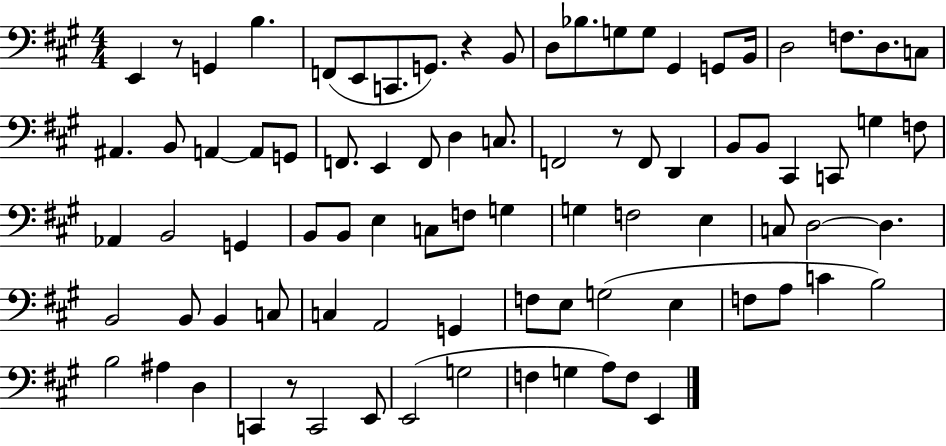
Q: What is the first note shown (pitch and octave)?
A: E2